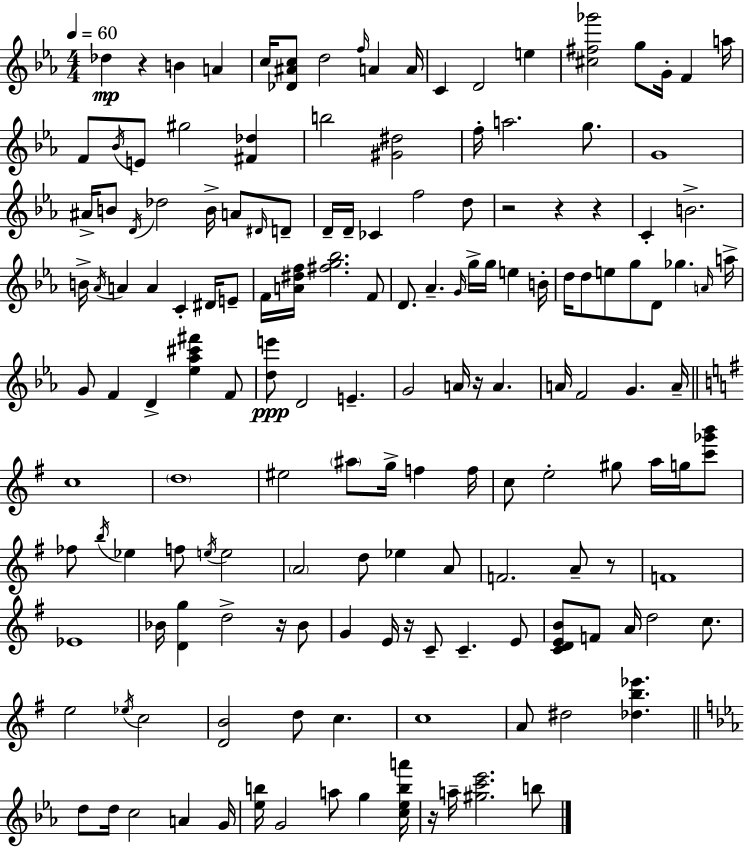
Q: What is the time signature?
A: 4/4